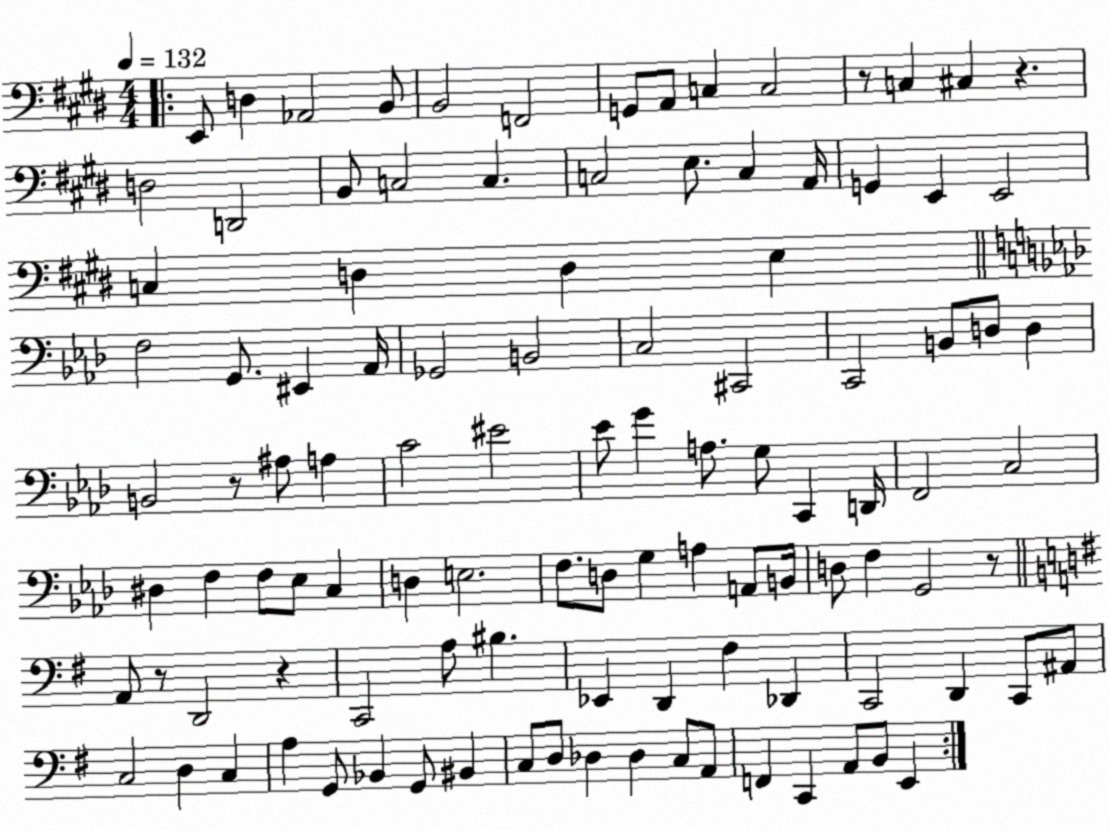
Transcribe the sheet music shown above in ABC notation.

X:1
T:
M:4/4
L:1/8
Q:1/4=132
K:E clef=bass
|: E,, =D,2 _A,,4 B,, | B,,4 =F,,4 | =G,, A,, =C,2 =C,4 | z =C,2 ^C,2 z3 |
=D,4 =D,,4 | B,, =C,4 =C,3 | =C,4 E,3/2 =C,2 A,,/2 | =G,,2 E,,2 E,,4 |
=C,2 =D,2 =D,2 E,2 ||
K:Fm clef=bass
F,4 G,,3/2 ^E,,2 A,,/2 | _G,,4 =B,,4 | C,4 ^C,,4 | C,,4 =B,, =D, =D,2 |
=B,,4 z ^A, =A,2 | C4 ^E4 | E G2 =A,3/2 G, C,,2 =D,,/2 | F,,4 C,4 |
^D,2 F,2 F, E, C,2 | =D,2 =E,6 | F,3/2 =D, G,2 =A,2 =A,, =B,,/2 | =D, F,2 G,,4 z ||
K:G clef=bass
A,, z D,,4 z2 | C,,4 A, ^B,3 | _E,,2 D,,2 F,2 _D,,2 | C,,4 D,,2 C,, ^A,, |
C,4 D,2 C,2 | A,2 G,, _B,,2 G,, ^B,,2 | C, D, _D,2 _D,2 C, A,, | =F,,2 C,,2 A,, B,, E,,2 :|